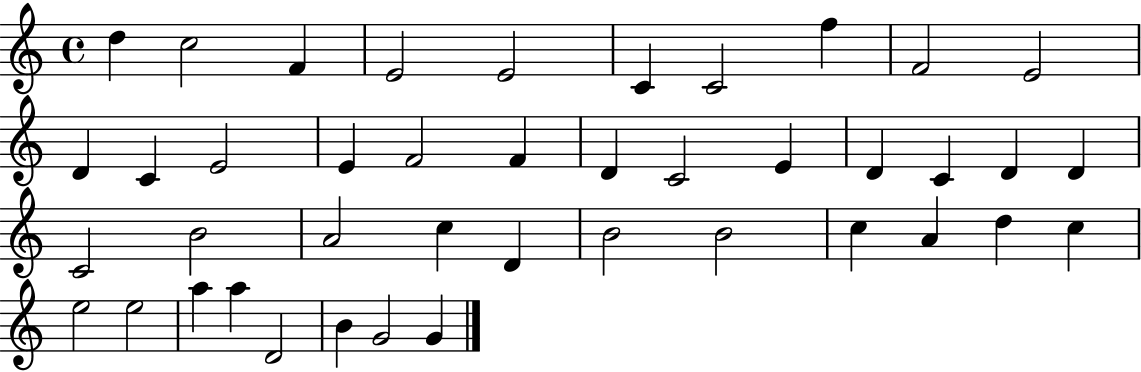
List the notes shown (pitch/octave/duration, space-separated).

D5/q C5/h F4/q E4/h E4/h C4/q C4/h F5/q F4/h E4/h D4/q C4/q E4/h E4/q F4/h F4/q D4/q C4/h E4/q D4/q C4/q D4/q D4/q C4/h B4/h A4/h C5/q D4/q B4/h B4/h C5/q A4/q D5/q C5/q E5/h E5/h A5/q A5/q D4/h B4/q G4/h G4/q